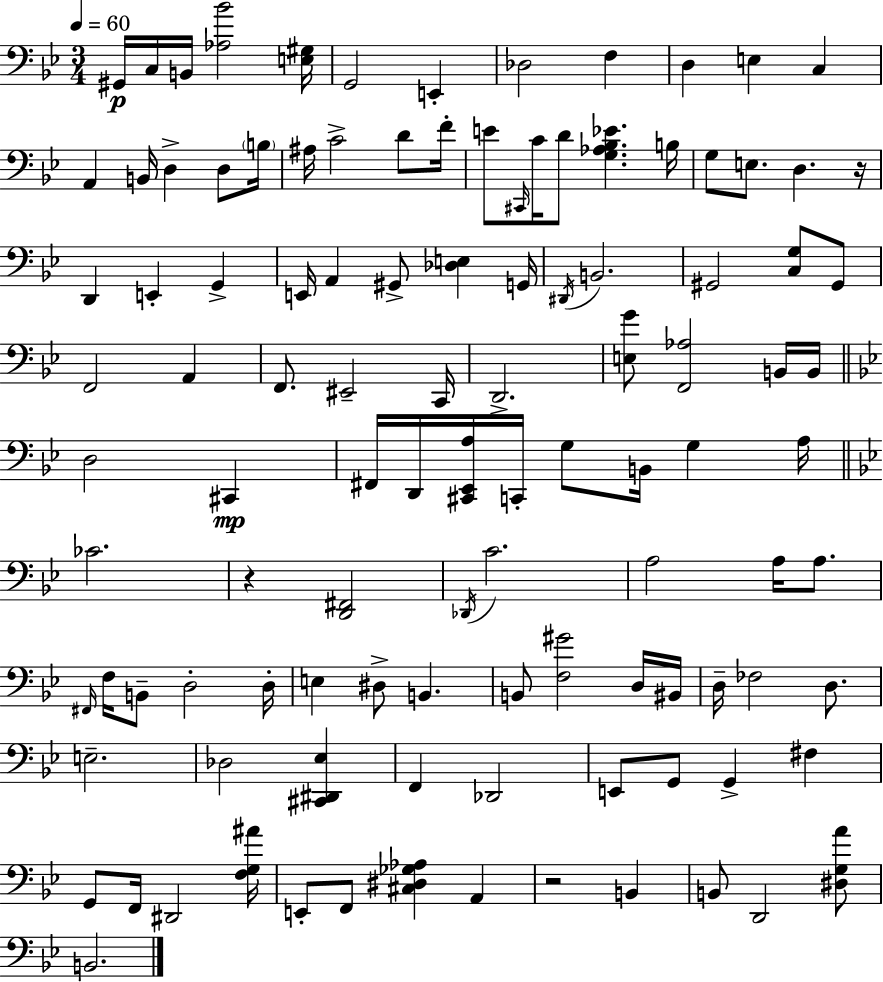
{
  \clef bass
  \numericTimeSignature
  \time 3/4
  \key bes \major
  \tempo 4 = 60
  gis,16\p c16 b,16 <aes bes'>2 <e gis>16 | g,2 e,4-. | des2 f4 | d4 e4 c4 | \break a,4 b,16 d4-> d8 \parenthesize b16 | ais16 c'2-> d'8 f'16-. | e'8 \grace { cis,16 } c'16 d'8 <g aes bes ees'>4. b16 | g8 e8. d4. r16 | \break d,4 e,4-. g,4-> | e,16 a,4 gis,8-> <des e>4 g,16 | \acciaccatura { dis,16 } b,2. | gis,2 <c g>8 gis,8 | \break f,2 a,4 | f,8. eis,2-- c,16 | d,2.-> | <e g'>8 <f, aes>2 b,16 b,16 | \break \bar "||" \break \key g \minor d2 cis,4\mp | fis,16 d,16 <cis, ees, a>16 c,16-. g8 b,16 g4 a16 | \bar "||" \break \key bes \major ces'2. | r4 <d, fis,>2 | \acciaccatura { des,16 } c'2. | a2 a16 a8. | \break \grace { fis,16 } f16 b,8-- d2-. d16-. | e4 dis8-> b,4. | b,8 <f gis'>2 d16 bis,16 | d16-- fes2 d8. | \break e2.-- | des2 <cis, dis, ees>4 | f,4 des,2 | e,8 g,8 g,4-> fis4 | \break g,8 f,16 dis,2 <f g ais'>16 | e,8-. f,8 <cis dis ges aes>4 a,4 | r2 b,4 | b,8 d,2 <dis g a'>8 | \break b,2. | \bar "|."
}